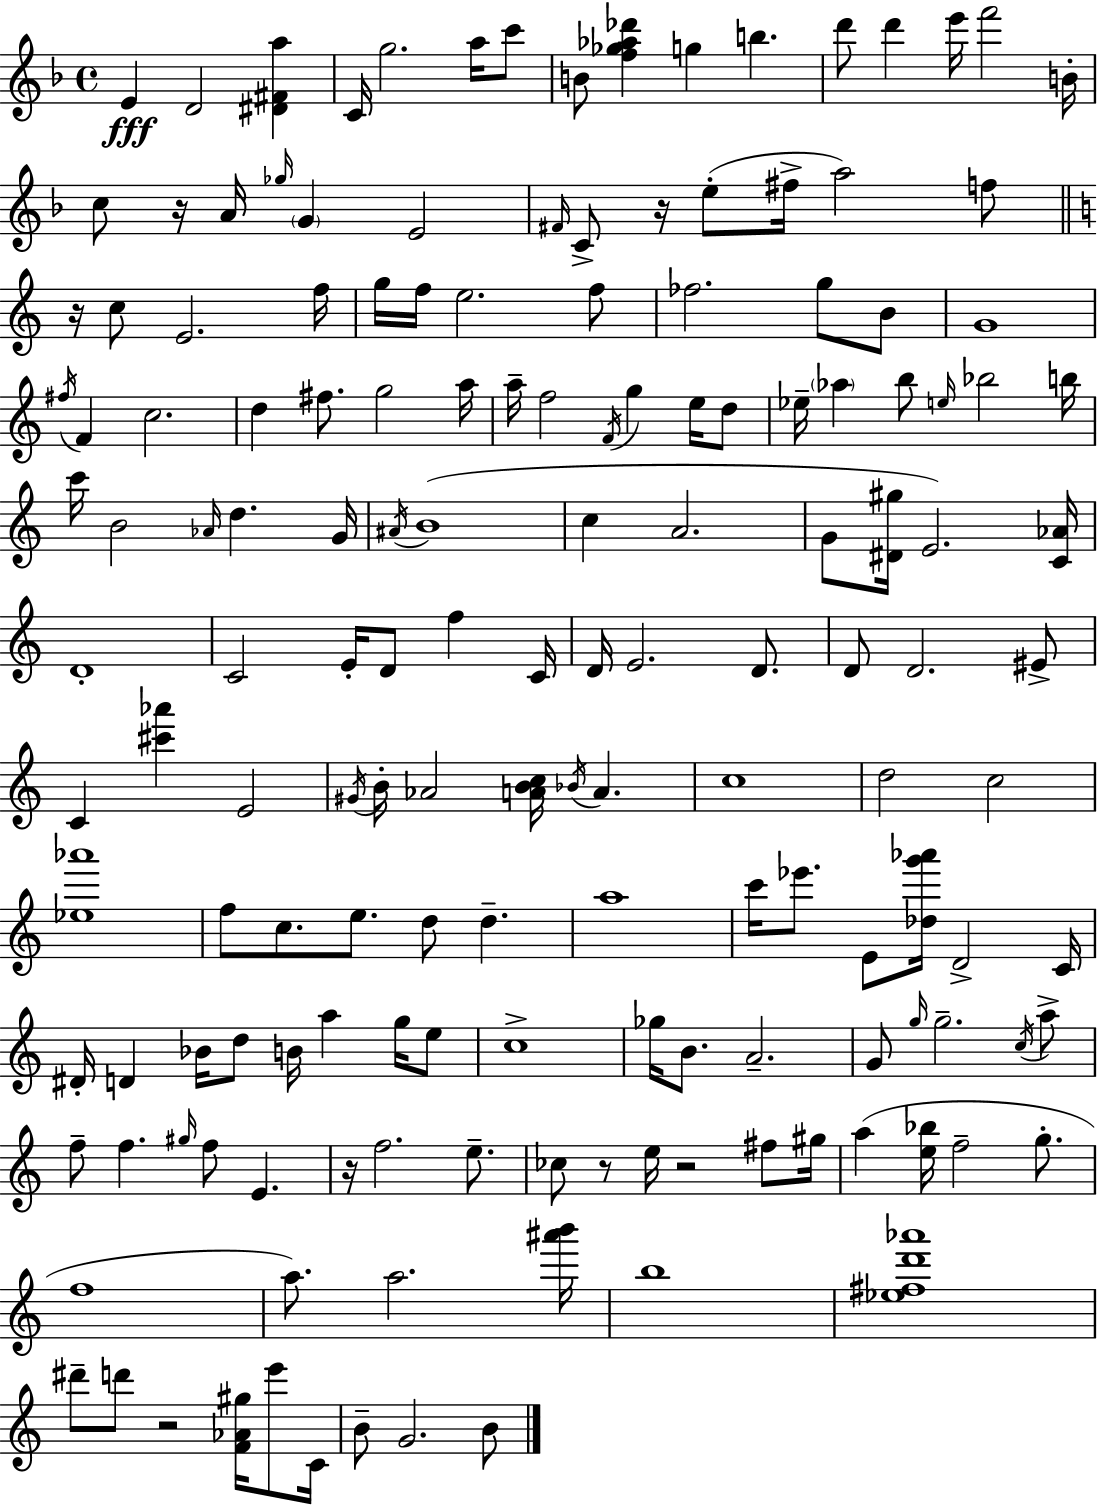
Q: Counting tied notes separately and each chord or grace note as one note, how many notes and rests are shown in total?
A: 160